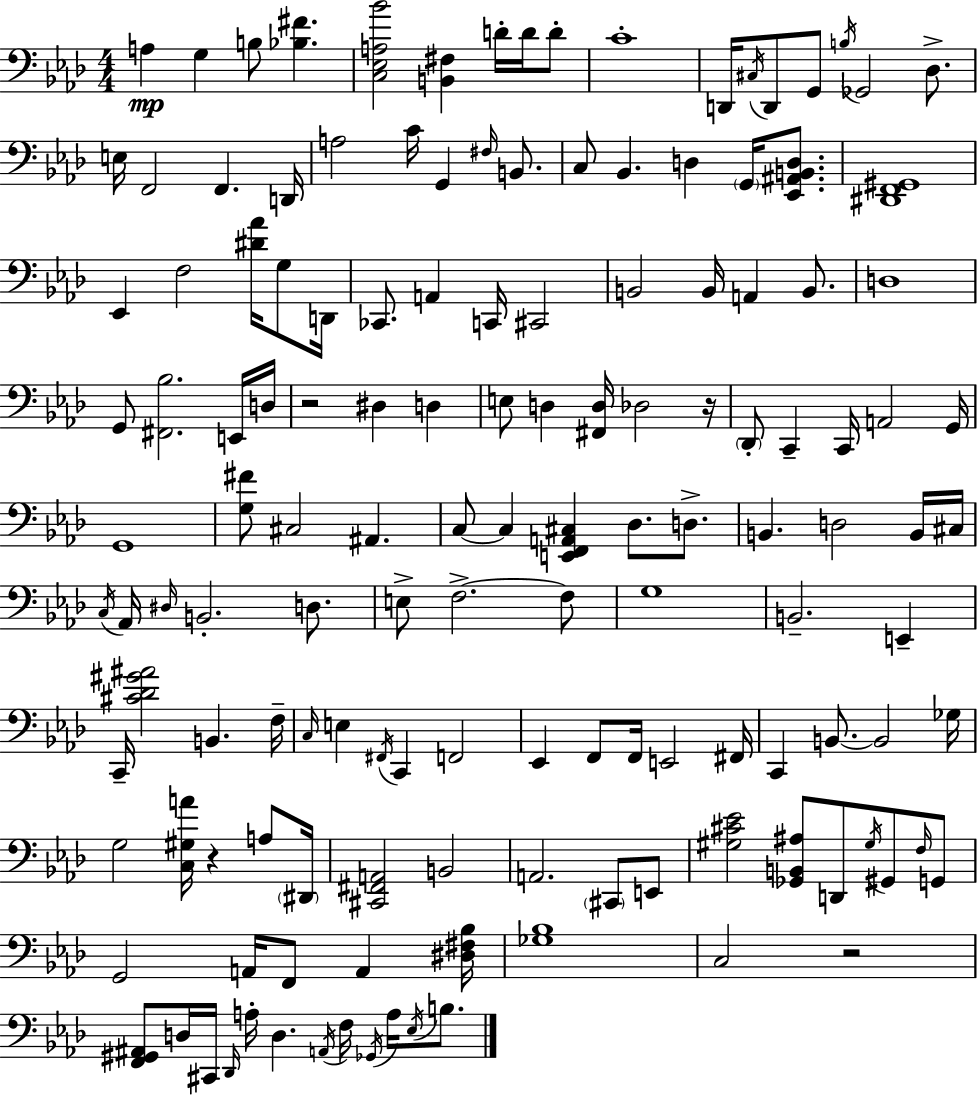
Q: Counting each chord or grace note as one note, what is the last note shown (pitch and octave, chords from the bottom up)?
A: B3